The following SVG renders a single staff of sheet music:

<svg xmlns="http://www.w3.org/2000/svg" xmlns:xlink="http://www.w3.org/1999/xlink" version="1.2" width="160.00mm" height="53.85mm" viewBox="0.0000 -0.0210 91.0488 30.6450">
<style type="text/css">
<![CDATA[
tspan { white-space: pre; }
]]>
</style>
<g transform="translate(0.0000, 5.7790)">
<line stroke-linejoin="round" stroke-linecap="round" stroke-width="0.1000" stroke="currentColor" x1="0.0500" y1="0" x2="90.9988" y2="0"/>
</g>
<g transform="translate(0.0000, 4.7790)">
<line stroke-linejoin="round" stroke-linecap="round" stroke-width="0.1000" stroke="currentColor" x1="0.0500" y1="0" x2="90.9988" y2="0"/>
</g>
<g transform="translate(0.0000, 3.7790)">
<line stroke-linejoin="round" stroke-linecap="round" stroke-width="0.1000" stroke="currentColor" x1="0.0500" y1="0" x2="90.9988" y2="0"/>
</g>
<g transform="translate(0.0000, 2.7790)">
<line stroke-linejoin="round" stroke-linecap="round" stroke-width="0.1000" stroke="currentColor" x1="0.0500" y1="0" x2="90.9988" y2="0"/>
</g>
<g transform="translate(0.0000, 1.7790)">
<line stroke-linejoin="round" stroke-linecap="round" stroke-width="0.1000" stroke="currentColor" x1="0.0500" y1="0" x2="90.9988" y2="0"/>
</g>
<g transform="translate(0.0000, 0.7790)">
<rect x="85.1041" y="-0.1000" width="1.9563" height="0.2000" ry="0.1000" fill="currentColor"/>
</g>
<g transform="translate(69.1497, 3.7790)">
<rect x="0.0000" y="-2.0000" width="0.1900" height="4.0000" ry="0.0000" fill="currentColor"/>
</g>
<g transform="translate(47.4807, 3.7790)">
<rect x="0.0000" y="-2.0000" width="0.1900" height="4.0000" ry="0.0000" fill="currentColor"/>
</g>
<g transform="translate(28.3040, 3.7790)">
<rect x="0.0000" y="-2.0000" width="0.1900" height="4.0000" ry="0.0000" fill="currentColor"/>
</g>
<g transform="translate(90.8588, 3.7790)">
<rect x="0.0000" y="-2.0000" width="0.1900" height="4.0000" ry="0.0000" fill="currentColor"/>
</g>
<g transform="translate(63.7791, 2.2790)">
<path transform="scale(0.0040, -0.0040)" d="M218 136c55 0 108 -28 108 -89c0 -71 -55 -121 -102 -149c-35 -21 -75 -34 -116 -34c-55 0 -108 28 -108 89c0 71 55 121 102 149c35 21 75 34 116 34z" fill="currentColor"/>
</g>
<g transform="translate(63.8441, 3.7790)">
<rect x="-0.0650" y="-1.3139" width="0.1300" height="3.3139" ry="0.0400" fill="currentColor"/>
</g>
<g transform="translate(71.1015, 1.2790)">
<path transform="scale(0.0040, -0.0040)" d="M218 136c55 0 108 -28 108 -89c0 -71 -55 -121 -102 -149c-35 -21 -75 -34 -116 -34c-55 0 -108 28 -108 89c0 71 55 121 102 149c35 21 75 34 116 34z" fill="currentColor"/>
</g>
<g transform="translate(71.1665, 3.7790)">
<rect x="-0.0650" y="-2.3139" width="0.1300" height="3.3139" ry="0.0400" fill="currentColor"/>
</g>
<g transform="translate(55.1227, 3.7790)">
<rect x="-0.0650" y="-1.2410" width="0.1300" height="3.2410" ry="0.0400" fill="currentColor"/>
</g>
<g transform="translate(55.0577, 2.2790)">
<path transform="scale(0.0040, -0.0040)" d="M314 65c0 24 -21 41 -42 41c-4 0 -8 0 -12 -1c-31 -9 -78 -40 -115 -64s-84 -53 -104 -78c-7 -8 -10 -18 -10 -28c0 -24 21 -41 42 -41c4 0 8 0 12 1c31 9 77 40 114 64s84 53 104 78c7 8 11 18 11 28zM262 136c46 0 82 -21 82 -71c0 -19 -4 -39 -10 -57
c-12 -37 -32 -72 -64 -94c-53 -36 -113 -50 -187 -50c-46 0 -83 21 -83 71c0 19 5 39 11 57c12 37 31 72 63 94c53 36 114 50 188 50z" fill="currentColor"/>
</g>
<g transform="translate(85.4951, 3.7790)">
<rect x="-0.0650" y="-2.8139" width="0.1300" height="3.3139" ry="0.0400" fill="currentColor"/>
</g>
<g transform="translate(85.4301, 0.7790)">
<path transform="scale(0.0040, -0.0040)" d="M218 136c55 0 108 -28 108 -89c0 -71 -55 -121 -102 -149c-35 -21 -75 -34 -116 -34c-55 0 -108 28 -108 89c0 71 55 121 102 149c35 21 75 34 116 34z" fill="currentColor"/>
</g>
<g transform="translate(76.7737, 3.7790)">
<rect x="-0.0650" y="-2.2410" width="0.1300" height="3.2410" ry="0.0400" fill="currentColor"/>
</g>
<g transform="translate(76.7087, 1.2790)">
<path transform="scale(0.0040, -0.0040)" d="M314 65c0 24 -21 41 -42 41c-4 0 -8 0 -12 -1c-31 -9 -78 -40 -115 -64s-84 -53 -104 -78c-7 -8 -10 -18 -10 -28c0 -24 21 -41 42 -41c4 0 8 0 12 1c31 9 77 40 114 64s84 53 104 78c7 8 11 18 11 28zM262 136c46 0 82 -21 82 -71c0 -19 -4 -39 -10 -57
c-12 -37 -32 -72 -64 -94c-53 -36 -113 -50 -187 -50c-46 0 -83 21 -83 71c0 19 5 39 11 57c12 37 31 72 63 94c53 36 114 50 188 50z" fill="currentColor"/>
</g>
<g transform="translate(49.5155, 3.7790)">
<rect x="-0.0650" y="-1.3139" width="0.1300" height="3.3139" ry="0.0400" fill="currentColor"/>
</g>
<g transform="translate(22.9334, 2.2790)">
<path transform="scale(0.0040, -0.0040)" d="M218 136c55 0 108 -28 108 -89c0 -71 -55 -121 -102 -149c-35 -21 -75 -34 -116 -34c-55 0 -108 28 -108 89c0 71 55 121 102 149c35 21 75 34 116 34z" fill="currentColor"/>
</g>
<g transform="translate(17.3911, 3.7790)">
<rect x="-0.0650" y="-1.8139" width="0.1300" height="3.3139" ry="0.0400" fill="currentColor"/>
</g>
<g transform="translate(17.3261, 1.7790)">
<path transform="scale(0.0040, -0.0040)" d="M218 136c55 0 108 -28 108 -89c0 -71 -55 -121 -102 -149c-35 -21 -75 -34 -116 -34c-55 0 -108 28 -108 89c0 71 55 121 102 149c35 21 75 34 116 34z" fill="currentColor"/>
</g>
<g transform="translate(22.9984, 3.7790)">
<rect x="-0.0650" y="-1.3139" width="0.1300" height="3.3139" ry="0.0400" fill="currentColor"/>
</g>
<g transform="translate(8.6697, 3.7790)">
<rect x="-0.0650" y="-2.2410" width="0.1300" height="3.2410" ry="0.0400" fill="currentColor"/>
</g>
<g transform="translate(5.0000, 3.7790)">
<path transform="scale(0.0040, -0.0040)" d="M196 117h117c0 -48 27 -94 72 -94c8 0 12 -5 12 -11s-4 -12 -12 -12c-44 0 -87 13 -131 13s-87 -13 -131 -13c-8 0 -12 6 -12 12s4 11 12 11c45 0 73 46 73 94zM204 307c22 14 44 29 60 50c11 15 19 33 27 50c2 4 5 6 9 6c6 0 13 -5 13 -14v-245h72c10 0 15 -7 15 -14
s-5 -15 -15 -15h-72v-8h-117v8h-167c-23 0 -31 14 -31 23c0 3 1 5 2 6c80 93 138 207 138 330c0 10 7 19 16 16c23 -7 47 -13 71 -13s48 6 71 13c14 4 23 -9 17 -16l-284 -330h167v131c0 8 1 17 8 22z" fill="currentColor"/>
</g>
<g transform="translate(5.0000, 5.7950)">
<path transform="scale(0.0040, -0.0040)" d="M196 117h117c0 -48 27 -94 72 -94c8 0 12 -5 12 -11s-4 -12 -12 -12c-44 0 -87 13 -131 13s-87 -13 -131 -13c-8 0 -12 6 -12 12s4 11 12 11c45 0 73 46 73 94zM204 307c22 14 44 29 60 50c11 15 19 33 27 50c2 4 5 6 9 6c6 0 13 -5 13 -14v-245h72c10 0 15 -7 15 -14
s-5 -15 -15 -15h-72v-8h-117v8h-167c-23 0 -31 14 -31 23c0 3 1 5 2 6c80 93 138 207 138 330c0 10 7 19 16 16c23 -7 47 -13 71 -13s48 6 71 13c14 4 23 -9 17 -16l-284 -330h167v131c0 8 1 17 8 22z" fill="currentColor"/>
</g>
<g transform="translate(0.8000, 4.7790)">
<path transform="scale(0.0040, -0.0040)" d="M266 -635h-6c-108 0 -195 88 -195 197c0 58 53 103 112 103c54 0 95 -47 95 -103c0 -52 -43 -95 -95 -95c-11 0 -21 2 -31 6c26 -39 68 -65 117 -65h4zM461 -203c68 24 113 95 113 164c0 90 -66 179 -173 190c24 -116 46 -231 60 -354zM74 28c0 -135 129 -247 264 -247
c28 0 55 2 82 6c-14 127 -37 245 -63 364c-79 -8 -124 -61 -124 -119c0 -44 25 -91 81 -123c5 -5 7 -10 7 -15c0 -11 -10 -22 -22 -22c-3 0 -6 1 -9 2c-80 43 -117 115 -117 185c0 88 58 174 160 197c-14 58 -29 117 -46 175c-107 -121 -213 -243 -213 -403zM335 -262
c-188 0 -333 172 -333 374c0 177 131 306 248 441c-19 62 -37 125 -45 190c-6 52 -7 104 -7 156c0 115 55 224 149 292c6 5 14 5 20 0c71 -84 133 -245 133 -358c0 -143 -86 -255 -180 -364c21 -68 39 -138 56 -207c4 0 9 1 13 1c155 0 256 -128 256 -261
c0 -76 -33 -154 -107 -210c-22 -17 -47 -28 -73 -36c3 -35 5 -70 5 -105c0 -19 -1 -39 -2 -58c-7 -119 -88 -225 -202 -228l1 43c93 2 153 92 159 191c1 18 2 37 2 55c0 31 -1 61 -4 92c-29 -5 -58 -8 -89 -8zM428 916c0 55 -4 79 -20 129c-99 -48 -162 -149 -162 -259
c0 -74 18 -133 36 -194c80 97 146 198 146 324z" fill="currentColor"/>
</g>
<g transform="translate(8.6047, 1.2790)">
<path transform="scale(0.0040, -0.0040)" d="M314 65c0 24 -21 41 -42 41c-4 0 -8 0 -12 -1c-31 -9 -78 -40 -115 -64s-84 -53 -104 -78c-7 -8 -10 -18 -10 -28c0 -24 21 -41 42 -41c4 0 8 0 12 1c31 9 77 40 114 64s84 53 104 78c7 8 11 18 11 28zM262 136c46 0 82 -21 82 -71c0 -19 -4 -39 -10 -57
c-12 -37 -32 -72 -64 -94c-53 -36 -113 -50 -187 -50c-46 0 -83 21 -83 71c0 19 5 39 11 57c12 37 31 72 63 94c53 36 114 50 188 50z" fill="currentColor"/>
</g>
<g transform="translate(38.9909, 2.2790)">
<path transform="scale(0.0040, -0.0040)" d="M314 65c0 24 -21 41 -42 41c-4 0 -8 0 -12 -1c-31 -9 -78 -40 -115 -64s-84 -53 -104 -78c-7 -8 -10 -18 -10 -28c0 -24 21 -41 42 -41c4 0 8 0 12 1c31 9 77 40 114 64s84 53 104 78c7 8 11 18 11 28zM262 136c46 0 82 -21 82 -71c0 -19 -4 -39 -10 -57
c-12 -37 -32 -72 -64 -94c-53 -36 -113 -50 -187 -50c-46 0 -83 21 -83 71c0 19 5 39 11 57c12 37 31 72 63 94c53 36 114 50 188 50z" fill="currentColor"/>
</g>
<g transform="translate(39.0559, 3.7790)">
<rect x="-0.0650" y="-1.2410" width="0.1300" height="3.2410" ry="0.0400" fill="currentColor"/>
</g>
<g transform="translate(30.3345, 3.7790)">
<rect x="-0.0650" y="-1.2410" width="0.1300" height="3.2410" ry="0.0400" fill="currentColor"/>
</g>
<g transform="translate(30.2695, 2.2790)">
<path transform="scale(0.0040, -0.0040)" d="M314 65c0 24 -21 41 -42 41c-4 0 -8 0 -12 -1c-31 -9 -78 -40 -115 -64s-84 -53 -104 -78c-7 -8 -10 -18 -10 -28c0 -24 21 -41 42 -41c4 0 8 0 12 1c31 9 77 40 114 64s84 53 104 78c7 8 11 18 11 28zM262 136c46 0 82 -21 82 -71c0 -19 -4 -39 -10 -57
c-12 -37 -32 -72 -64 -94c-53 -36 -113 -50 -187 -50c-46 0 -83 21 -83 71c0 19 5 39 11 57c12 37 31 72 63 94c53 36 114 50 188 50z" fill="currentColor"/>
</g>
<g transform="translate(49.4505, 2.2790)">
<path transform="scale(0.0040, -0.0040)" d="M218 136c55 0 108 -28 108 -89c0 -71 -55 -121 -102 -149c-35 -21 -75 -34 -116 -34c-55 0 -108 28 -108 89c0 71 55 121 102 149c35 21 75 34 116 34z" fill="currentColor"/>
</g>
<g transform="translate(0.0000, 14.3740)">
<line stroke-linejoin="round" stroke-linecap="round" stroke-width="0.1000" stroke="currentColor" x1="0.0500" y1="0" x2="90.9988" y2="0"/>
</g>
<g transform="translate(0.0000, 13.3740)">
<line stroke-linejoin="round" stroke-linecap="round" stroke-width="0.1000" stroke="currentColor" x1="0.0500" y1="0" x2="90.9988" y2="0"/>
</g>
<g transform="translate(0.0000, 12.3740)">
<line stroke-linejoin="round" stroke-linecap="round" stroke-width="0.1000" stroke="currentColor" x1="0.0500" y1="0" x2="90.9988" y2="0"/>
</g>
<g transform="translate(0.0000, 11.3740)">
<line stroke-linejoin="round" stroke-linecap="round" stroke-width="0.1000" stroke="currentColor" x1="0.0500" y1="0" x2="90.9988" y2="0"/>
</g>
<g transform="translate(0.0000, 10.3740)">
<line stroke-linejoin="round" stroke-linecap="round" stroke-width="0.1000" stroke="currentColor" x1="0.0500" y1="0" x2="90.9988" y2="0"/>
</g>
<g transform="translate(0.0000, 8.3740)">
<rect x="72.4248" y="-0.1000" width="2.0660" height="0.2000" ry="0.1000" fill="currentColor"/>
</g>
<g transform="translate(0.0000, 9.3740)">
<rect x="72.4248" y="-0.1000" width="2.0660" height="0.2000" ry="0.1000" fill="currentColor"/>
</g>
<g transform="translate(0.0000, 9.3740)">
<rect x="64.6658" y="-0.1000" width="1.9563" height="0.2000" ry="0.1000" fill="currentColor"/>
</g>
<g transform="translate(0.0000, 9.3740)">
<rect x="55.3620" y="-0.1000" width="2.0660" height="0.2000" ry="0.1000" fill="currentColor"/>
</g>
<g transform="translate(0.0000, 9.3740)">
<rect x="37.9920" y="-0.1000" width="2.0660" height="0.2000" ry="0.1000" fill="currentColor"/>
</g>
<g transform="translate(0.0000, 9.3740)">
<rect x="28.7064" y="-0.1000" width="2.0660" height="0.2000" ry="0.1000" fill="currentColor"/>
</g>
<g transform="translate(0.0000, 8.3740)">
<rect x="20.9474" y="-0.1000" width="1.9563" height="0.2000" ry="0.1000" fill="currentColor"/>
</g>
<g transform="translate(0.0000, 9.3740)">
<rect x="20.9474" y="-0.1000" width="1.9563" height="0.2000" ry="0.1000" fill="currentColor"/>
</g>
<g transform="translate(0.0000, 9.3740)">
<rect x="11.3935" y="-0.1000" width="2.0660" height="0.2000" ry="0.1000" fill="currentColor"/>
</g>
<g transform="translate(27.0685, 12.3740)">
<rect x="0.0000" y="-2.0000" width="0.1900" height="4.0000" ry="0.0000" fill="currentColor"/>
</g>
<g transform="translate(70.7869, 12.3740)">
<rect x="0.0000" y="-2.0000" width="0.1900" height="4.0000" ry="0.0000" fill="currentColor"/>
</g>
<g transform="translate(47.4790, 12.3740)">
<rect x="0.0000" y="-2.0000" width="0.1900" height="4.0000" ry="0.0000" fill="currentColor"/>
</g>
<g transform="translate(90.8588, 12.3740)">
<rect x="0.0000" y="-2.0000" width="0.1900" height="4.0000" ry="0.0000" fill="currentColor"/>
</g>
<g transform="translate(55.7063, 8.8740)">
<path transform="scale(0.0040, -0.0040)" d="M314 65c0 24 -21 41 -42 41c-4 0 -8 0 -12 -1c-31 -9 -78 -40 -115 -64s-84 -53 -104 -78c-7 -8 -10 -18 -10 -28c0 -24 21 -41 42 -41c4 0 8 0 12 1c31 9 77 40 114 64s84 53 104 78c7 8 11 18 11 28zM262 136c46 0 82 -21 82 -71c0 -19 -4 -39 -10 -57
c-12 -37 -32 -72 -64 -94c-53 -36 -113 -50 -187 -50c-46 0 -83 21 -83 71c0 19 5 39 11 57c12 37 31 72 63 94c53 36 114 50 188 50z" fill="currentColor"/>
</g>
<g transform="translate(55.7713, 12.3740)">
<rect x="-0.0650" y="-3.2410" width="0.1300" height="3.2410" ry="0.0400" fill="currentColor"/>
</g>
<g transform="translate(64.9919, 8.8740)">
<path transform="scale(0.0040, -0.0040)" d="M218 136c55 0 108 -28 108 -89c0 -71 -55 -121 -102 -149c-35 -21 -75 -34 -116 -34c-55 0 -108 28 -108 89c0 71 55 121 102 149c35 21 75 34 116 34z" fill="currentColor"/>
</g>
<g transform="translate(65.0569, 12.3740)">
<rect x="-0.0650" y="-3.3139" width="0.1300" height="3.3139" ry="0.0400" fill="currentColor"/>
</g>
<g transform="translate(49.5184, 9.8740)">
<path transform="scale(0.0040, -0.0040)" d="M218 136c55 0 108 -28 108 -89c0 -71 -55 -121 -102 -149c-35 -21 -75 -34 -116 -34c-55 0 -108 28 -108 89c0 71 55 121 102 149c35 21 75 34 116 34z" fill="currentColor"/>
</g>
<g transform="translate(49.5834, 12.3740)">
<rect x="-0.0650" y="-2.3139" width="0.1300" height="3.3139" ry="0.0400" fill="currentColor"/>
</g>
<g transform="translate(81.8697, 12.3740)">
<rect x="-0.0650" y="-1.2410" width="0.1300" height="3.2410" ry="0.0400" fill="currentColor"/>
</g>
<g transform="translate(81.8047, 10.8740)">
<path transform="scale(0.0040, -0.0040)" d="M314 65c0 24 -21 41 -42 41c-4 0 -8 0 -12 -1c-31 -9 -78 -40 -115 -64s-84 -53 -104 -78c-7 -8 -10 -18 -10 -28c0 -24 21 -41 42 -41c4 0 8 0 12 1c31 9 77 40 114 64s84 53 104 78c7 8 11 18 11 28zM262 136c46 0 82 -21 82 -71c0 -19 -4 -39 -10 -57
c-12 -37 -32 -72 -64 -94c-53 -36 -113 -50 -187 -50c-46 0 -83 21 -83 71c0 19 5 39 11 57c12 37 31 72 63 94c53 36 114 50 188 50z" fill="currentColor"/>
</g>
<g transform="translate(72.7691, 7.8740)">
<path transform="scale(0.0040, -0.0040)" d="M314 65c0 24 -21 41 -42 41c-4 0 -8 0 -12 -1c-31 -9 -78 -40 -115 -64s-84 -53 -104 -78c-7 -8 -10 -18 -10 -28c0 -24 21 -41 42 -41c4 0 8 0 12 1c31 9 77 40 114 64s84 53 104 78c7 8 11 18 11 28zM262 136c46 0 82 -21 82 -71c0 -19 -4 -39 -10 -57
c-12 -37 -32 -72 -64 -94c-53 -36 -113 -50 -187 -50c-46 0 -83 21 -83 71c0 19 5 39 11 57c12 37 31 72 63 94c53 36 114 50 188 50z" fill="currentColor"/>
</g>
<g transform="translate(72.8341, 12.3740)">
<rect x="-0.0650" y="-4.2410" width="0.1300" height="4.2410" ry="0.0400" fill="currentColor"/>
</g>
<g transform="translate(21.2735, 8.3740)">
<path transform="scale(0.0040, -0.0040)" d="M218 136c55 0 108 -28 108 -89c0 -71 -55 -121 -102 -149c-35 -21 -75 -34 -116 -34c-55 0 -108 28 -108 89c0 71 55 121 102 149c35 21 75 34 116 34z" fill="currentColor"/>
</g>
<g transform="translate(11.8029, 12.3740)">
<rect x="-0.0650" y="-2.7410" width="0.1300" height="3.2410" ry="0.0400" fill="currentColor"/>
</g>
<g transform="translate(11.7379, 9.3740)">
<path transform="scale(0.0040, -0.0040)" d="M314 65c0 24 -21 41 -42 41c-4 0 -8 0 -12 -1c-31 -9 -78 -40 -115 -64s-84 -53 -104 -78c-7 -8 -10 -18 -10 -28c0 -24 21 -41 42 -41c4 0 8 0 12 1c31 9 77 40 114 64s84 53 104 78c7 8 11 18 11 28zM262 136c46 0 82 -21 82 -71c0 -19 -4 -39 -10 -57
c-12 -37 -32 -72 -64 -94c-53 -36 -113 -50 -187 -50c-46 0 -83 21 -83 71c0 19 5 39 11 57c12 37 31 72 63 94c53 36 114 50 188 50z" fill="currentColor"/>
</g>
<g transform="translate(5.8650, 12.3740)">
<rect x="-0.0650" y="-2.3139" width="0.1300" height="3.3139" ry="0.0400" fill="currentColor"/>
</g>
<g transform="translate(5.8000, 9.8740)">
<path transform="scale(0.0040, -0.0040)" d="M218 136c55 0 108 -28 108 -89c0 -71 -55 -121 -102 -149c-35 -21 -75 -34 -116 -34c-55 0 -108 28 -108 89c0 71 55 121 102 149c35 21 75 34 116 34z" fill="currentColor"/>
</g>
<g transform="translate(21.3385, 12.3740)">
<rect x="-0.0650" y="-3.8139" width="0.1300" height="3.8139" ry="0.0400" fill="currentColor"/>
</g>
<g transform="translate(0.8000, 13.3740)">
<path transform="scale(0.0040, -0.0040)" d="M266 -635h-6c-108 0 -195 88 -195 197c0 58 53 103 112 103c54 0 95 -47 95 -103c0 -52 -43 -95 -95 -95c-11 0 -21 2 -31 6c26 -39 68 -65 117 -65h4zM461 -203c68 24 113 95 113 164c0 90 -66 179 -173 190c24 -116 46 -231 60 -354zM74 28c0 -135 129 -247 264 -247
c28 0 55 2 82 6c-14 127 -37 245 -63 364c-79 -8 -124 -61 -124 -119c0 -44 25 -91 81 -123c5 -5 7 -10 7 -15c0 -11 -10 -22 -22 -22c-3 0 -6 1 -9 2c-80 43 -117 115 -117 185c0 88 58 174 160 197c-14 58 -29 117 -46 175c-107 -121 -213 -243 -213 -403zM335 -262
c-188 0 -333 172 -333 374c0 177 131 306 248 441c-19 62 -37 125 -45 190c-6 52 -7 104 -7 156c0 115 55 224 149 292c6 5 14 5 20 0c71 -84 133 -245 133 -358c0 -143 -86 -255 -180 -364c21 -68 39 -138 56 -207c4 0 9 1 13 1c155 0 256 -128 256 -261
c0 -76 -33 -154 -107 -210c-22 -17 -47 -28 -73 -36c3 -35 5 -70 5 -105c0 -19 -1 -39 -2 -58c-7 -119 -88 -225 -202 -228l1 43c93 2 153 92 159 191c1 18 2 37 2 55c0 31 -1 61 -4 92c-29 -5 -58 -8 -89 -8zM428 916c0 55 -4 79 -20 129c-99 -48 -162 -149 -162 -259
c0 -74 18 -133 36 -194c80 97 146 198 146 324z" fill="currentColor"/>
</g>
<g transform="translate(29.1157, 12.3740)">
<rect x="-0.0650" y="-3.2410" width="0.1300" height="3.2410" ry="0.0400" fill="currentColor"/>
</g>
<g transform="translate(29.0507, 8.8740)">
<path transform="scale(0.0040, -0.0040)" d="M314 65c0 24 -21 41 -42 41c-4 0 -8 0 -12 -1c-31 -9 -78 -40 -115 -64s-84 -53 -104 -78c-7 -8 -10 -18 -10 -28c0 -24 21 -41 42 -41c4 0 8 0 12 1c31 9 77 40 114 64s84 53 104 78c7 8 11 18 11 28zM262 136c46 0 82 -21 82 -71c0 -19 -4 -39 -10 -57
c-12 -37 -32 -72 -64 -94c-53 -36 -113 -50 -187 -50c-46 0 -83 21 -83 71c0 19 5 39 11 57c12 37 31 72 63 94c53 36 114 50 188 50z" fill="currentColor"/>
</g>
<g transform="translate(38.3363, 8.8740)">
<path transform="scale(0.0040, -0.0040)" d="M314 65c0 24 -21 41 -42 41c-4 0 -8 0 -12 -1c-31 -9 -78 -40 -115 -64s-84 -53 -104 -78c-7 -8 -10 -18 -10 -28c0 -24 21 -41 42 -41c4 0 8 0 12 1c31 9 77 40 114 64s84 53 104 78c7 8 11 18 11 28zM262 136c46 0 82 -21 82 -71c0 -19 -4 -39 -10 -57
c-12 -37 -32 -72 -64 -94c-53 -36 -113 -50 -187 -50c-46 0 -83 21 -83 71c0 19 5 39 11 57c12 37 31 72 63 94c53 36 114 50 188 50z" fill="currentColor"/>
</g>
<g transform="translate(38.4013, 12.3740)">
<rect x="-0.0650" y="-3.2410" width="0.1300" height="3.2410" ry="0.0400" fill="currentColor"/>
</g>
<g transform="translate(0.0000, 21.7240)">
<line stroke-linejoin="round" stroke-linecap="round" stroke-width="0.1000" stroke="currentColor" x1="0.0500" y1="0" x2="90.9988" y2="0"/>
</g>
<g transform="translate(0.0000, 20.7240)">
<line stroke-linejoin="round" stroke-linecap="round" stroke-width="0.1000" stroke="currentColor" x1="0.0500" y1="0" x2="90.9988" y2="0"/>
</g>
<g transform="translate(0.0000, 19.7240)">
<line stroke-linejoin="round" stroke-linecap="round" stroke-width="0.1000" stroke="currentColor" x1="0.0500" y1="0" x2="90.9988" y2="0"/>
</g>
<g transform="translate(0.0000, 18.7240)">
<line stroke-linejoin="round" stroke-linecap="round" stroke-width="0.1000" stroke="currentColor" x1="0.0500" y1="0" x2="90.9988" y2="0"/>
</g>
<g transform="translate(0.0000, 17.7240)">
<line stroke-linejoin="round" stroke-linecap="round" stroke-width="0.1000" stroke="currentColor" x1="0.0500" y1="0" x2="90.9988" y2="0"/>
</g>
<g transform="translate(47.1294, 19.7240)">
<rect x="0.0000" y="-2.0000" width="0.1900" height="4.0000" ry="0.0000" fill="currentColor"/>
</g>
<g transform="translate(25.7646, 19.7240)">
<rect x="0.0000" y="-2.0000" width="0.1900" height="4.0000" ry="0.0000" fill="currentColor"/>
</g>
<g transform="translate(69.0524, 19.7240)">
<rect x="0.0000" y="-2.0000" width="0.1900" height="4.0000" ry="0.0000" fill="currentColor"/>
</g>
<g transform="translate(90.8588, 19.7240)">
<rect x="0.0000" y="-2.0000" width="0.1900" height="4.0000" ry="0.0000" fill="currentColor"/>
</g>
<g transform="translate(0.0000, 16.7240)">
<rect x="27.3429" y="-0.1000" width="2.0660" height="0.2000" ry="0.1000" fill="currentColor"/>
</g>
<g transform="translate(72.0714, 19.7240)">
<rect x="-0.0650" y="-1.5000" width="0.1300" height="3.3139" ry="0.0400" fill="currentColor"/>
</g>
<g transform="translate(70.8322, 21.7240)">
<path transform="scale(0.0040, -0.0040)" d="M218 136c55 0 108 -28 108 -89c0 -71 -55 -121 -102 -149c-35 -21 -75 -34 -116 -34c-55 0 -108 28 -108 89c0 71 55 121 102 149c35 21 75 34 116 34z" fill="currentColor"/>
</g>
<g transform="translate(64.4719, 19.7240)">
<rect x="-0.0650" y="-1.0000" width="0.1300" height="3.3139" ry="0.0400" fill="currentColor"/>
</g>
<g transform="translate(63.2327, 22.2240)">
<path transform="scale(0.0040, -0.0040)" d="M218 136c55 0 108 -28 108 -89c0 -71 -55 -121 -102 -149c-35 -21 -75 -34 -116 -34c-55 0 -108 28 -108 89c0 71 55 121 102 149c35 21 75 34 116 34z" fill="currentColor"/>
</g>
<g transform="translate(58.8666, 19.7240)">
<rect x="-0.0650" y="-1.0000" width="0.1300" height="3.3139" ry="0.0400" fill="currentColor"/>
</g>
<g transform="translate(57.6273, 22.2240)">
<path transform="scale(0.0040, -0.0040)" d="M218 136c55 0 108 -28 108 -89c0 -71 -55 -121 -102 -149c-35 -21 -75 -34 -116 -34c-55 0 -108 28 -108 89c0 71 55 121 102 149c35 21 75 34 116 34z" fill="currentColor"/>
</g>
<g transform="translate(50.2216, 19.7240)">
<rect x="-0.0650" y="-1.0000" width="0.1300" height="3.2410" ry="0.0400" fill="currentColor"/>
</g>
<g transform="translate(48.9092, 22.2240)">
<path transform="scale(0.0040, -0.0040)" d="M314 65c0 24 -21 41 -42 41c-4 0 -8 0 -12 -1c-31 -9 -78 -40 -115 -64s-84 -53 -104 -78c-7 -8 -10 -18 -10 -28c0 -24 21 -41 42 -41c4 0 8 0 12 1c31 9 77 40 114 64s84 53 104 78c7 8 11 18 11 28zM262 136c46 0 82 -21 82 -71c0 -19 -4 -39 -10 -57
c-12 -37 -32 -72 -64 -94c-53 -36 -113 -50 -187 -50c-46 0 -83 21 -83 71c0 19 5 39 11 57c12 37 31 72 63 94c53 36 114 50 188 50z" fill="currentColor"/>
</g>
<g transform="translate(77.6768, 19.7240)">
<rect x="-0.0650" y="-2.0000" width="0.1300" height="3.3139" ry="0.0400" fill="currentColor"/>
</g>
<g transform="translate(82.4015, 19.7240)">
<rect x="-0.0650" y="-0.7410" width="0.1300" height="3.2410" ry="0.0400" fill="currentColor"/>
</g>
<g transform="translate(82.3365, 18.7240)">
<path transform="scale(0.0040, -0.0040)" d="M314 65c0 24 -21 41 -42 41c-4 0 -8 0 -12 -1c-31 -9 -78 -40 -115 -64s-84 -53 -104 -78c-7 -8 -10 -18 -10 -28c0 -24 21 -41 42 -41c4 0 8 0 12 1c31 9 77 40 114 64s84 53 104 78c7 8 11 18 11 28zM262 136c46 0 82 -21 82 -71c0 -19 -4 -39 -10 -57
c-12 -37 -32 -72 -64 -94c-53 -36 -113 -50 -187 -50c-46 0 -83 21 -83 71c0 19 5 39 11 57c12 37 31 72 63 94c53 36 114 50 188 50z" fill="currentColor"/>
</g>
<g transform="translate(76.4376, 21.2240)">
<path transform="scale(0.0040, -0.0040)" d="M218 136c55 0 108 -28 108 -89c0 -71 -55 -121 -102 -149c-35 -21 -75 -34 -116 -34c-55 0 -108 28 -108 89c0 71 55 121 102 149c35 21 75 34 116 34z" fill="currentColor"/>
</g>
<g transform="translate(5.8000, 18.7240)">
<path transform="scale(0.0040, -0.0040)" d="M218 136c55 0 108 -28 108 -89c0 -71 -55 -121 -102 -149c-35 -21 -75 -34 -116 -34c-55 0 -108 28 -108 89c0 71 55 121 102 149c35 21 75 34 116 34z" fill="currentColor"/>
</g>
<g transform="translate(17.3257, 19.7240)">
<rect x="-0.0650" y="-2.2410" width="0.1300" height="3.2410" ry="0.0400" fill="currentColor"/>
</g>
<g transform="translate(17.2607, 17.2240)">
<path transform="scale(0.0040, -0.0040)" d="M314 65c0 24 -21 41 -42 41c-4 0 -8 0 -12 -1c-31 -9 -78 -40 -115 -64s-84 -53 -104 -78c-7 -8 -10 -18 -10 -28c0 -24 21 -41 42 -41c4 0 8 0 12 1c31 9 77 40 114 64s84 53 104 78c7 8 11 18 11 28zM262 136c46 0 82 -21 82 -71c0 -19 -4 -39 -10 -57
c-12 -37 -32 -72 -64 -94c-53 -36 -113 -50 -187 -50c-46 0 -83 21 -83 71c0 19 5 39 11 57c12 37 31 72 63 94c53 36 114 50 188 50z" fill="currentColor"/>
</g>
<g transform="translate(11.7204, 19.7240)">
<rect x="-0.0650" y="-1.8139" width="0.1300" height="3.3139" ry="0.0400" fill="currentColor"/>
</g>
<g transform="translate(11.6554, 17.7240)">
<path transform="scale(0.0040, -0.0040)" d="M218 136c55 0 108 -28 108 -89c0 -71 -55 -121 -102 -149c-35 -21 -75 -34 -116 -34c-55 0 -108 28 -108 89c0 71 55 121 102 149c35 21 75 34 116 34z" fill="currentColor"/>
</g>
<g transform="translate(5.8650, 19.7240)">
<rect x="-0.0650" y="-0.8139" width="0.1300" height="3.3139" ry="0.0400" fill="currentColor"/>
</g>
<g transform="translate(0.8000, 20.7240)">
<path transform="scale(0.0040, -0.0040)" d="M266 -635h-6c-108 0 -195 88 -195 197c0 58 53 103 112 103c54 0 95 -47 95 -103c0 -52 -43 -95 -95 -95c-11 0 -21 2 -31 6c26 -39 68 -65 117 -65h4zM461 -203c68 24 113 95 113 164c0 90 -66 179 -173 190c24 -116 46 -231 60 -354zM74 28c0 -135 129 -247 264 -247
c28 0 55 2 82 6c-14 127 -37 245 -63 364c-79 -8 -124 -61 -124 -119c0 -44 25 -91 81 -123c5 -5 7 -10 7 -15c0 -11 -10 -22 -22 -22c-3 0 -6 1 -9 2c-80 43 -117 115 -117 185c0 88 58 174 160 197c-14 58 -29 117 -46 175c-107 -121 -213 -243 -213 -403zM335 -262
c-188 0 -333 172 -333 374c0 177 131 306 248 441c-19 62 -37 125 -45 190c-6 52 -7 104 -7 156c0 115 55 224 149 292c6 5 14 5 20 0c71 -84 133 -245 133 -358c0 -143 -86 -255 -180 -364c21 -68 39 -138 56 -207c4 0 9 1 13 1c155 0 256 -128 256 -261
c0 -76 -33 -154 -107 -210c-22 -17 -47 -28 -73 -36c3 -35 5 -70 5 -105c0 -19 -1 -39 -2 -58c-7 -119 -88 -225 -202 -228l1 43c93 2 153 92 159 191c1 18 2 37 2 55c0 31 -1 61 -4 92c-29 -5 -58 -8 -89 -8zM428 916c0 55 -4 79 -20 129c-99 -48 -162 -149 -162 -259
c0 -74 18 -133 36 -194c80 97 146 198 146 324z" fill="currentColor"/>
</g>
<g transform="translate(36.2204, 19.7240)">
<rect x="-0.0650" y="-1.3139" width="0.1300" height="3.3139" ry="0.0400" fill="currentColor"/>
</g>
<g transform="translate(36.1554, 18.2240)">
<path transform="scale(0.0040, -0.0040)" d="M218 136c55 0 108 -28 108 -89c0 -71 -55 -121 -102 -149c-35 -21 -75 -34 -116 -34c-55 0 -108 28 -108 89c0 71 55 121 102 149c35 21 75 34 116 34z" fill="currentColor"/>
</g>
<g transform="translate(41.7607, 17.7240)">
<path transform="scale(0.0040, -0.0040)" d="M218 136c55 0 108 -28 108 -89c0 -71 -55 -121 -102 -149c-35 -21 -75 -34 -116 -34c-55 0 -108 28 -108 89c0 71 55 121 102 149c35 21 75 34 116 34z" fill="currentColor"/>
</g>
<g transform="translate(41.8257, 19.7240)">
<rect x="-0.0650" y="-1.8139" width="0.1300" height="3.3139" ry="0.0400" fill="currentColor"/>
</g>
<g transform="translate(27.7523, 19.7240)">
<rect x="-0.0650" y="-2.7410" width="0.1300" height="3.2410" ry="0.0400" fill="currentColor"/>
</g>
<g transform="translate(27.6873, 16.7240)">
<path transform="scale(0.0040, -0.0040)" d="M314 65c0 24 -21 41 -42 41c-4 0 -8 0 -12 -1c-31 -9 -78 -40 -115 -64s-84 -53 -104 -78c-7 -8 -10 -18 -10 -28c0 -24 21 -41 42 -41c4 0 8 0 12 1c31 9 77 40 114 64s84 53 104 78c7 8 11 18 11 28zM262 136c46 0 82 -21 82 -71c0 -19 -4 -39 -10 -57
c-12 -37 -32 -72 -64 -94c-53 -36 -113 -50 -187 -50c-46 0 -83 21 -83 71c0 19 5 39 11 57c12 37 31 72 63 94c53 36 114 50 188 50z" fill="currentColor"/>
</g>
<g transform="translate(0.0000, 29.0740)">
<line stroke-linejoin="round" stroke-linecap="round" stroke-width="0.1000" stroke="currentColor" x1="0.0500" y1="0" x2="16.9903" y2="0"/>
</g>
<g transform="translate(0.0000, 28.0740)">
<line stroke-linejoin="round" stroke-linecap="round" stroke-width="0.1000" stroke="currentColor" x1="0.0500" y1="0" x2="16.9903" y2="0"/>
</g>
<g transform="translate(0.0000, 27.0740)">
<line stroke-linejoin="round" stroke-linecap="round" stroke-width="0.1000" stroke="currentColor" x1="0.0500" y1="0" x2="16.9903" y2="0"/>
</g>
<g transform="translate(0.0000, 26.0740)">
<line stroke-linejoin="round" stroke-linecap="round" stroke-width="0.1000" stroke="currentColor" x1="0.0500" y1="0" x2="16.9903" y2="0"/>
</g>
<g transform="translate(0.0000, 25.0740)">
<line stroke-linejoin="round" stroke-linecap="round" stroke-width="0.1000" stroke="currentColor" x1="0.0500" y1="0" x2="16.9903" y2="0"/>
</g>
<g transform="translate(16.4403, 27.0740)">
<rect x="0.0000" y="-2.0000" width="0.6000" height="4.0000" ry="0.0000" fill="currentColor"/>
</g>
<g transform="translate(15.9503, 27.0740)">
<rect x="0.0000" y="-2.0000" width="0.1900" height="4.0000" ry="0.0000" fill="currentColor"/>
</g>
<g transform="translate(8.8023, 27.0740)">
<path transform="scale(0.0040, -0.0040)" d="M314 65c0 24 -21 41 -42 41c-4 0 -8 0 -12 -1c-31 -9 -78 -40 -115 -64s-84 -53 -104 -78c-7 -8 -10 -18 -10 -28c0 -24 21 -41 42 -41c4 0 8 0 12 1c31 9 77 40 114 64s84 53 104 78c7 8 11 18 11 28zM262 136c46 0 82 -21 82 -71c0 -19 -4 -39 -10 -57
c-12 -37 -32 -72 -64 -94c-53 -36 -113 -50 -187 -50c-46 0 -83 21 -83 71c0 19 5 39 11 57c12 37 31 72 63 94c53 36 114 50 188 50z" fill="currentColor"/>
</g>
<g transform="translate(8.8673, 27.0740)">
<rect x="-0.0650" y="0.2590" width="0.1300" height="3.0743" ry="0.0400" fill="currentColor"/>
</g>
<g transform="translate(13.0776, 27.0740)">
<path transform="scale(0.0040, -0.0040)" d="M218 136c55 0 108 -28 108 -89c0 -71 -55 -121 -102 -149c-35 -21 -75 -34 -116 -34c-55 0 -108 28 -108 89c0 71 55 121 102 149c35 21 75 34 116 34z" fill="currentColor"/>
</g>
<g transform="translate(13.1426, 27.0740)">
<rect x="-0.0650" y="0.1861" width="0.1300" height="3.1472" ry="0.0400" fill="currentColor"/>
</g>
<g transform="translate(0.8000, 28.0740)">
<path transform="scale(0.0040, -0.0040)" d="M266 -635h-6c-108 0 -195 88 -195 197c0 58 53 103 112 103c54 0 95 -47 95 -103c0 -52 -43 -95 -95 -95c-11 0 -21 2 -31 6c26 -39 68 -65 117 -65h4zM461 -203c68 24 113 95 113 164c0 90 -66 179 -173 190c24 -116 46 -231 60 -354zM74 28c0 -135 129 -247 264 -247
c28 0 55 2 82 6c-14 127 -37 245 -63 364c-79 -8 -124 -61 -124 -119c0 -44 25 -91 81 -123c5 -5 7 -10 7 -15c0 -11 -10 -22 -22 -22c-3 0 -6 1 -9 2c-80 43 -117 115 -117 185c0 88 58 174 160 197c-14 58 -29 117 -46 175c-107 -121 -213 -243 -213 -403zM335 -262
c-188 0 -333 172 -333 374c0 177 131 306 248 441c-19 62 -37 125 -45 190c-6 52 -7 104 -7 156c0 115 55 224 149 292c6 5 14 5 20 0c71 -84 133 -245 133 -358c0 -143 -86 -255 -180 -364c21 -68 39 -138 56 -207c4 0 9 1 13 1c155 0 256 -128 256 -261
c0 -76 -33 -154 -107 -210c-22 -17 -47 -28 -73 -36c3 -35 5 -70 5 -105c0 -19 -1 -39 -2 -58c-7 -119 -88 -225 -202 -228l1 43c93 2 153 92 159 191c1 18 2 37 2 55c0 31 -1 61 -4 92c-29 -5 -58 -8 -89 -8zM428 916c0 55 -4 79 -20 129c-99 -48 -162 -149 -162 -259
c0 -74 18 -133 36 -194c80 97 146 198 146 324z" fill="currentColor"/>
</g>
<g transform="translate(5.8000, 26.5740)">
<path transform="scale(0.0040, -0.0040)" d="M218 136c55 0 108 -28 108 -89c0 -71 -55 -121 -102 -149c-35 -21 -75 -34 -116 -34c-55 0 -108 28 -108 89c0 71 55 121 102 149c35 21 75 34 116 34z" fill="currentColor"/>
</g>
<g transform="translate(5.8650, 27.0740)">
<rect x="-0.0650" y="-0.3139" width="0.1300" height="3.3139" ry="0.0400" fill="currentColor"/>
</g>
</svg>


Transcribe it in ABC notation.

X:1
T:
M:4/4
L:1/8
K:C
g4 f2 e2 | e4 e4 | e2 e4 e2 | g2 g4 a2 |
g2 a4 c'2 | b4 b4 | g2 b4 b2 | d'4 e4 |
d2 f2 g4 | a4 e2 f2 | D4 D2 D2 | E2 F2 d4 |
c2 B4 B2 |]